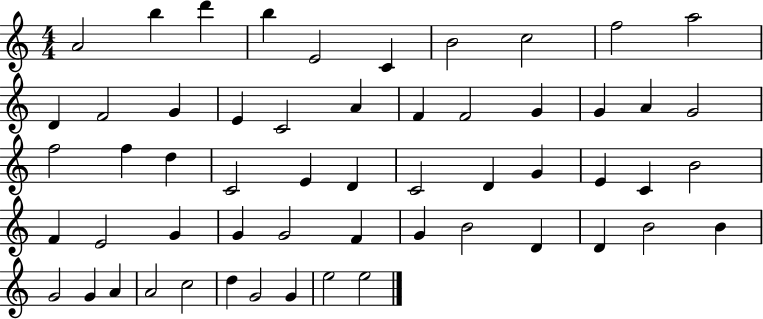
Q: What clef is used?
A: treble